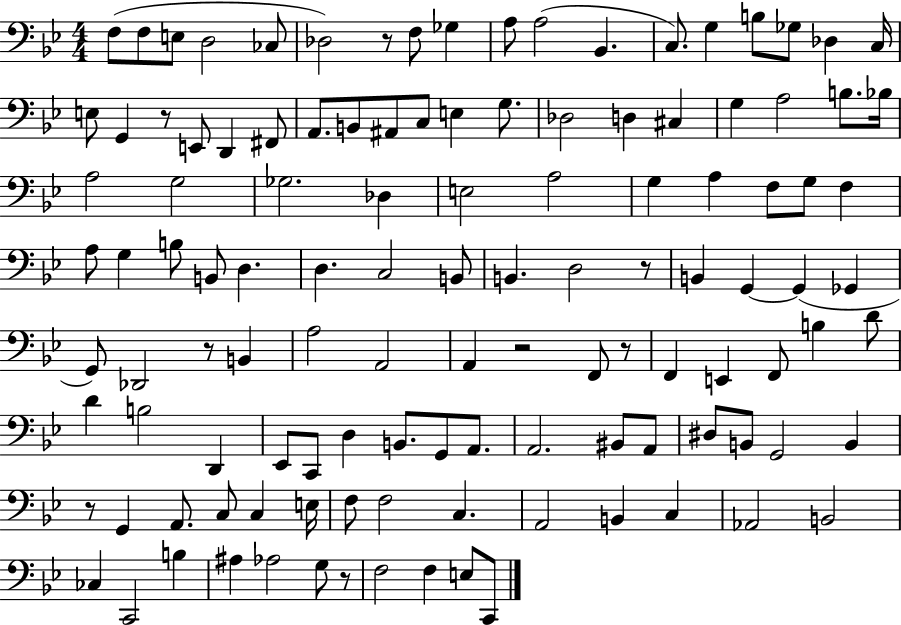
X:1
T:
M:4/4
L:1/8
K:Bb clef=bass
(F, F, =E, D,4 _C, | _D,4) z F, _G,2 | A, (A,4 B,,3 | C,3/2) G,2 =B, _G, _D,2 C,/2 |
=E, G,,2 z =E,, D,,2 ^F,, | A,,3/2 =B,, ^A,, C, =E,2 G,3/2 | _D,4 =D,2 ^C,2 | G,2 A,4 =B,3/2 _B,/2 |
A,4 G,4 | _G,6 _D,2 | =E,4 A,4 | G,2 A,2 F, G, F,2 |
A, G,2 =B, =B,, D,3 | D,3 C,4 =B,, | =B,,3 D,4 z | =B,,2 G,,2- (G,,2 _G,,2 |
G,,) _D,,4 z =B,,2 | A,4 A,,4 | A,,2 z4 F,, z | F,,2 =E,,2 F,, =B,2 D |
D2 =B,4 D,,2 | E,, C,, D,2 =B,,3/2 G,, A,,3/2 | A,,6 ^B,, A,, | ^D, =B,, G,,4 =B,,2 |
z G,,2 A,,3/2 C, C,2 =E,/2 | F, F,4 C,3 | A,,4 =B,,2 C,2 | _A,,4 =B,,4 |
_C,2 =C,,4 =B,2 | ^A,2 _A,4 G, z | F,4 F,2 =E, C,, |]